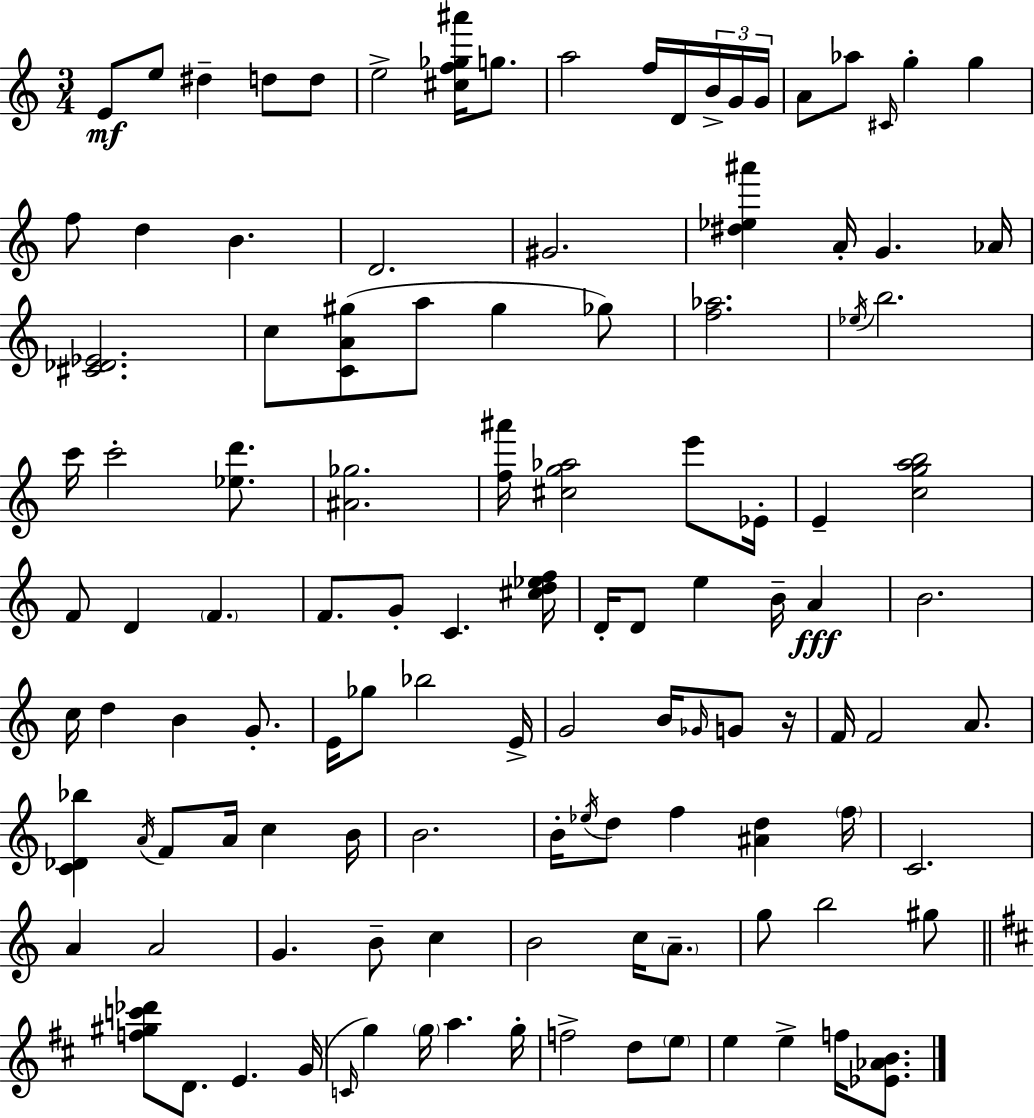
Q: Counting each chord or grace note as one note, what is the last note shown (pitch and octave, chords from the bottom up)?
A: [Eb4,Ab4,B4]